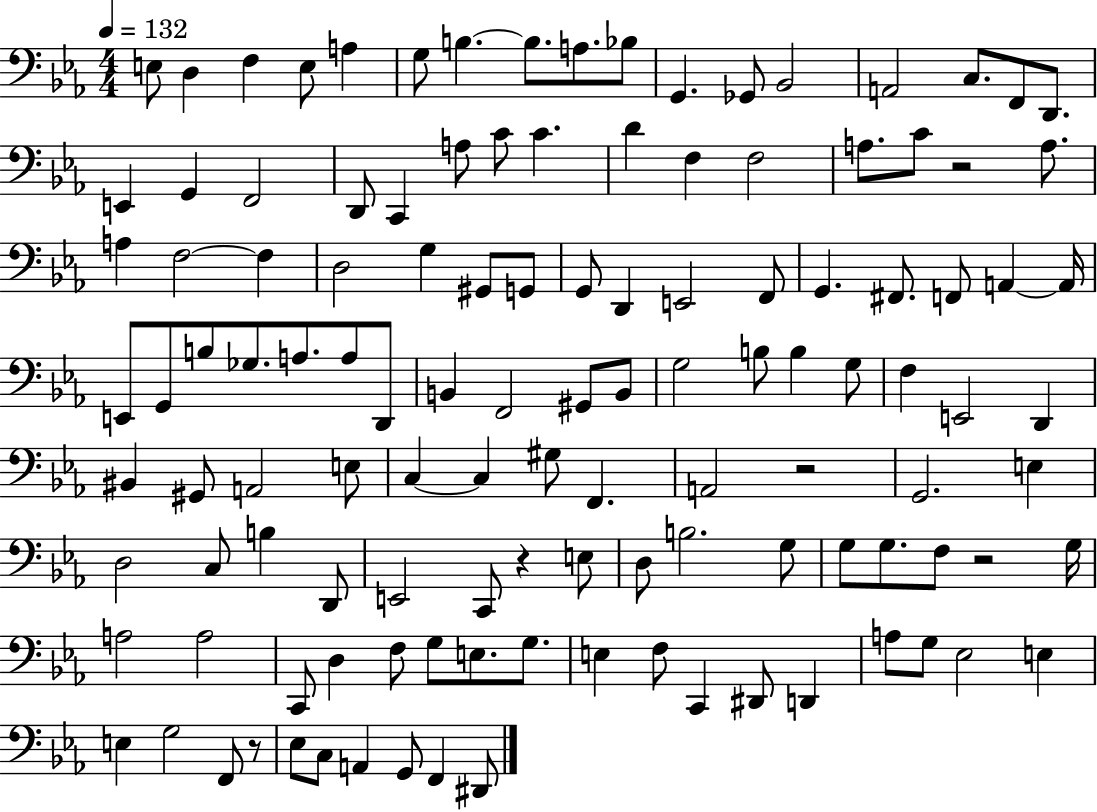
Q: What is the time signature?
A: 4/4